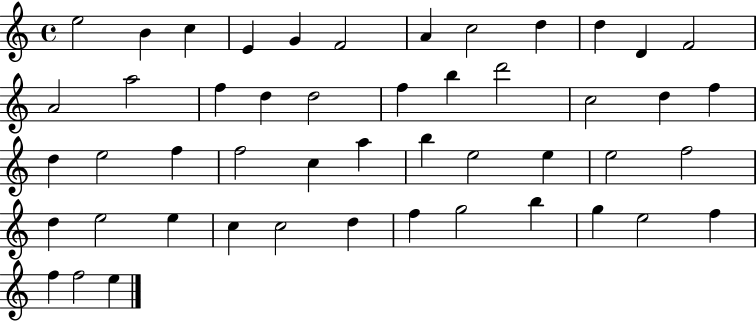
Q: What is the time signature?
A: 4/4